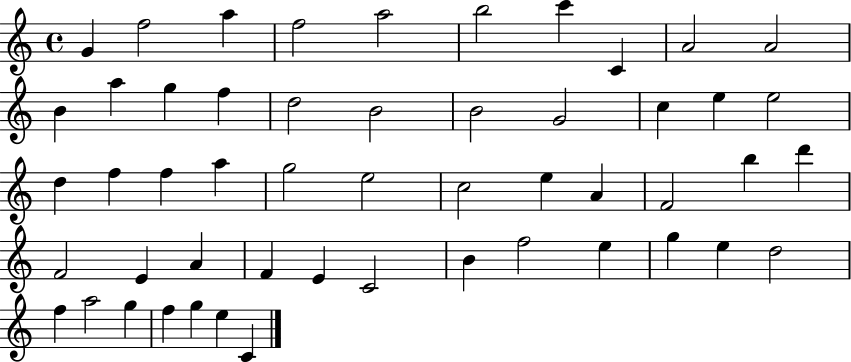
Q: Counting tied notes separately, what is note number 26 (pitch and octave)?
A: G5